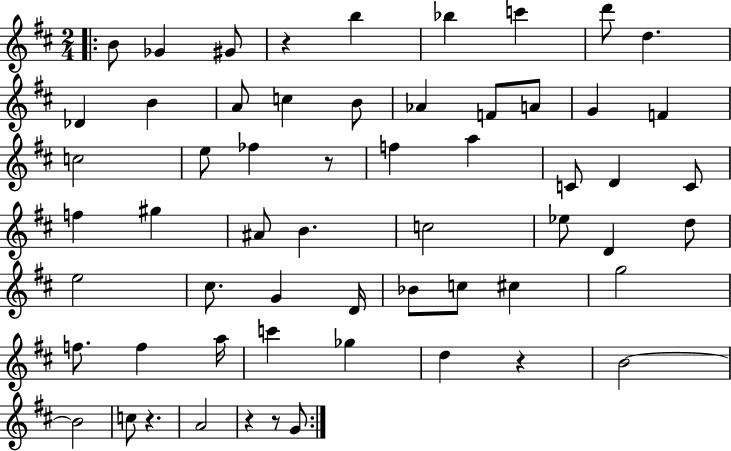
{
  \clef treble
  \numericTimeSignature
  \time 2/4
  \key d \major
  \repeat volta 2 { \bar ".|:" b'8 ges'4 gis'8 | r4 b''4 | bes''4 c'''4 | d'''8 d''4. | \break des'4 b'4 | a'8 c''4 b'8 | aes'4 f'8 a'8 | g'4 f'4 | \break c''2 | e''8 fes''4 r8 | f''4 a''4 | c'8 d'4 c'8 | \break f''4 gis''4 | ais'8 b'4. | c''2 | ees''8 d'4 d''8 | \break e''2 | cis''8. g'4 d'16 | bes'8 c''8 cis''4 | g''2 | \break f''8. f''4 a''16 | c'''4 ges''4 | d''4 r4 | b'2~ | \break b'2 | c''8 r4. | a'2 | r4 r8 g'8 | \break }
}